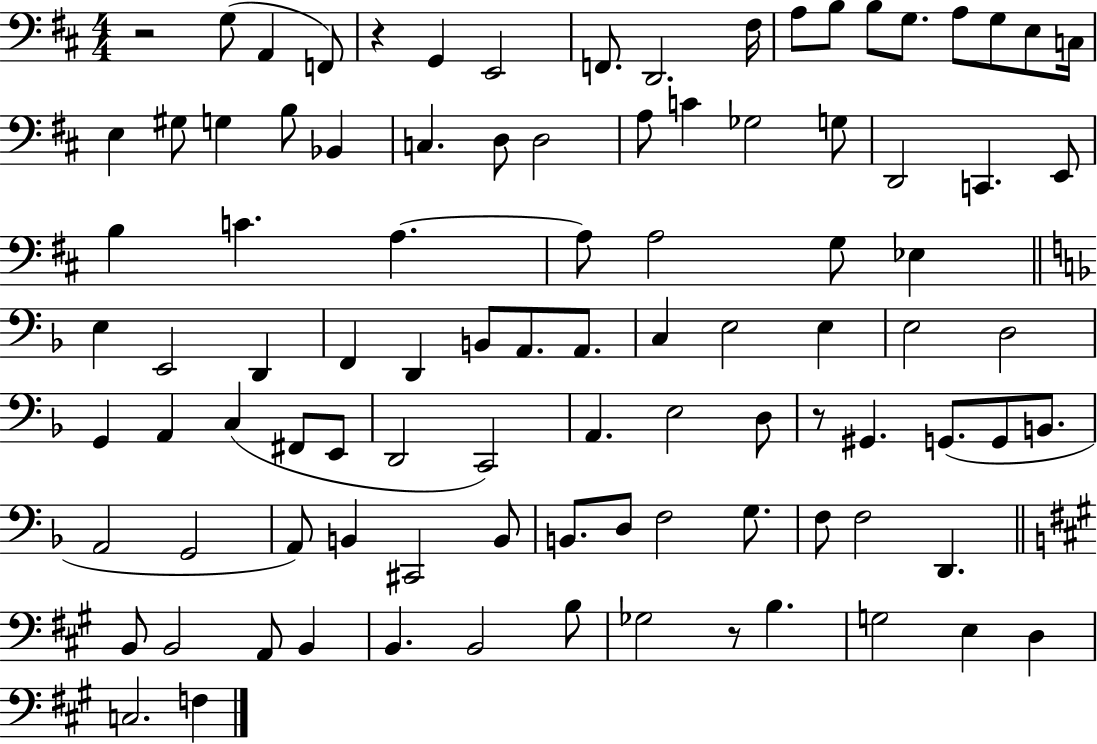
R/h G3/e A2/q F2/e R/q G2/q E2/h F2/e. D2/h. F#3/s A3/e B3/e B3/e G3/e. A3/e G3/e E3/e C3/s E3/q G#3/e G3/q B3/e Bb2/q C3/q. D3/e D3/h A3/e C4/q Gb3/h G3/e D2/h C2/q. E2/e B3/q C4/q. A3/q. A3/e A3/h G3/e Eb3/q E3/q E2/h D2/q F2/q D2/q B2/e A2/e. A2/e. C3/q E3/h E3/q E3/h D3/h G2/q A2/q C3/q F#2/e E2/e D2/h C2/h A2/q. E3/h D3/e R/e G#2/q. G2/e. G2/e B2/e. A2/h G2/h A2/e B2/q C#2/h B2/e B2/e. D3/e F3/h G3/e. F3/e F3/h D2/q. B2/e B2/h A2/e B2/q B2/q. B2/h B3/e Gb3/h R/e B3/q. G3/h E3/q D3/q C3/h. F3/q